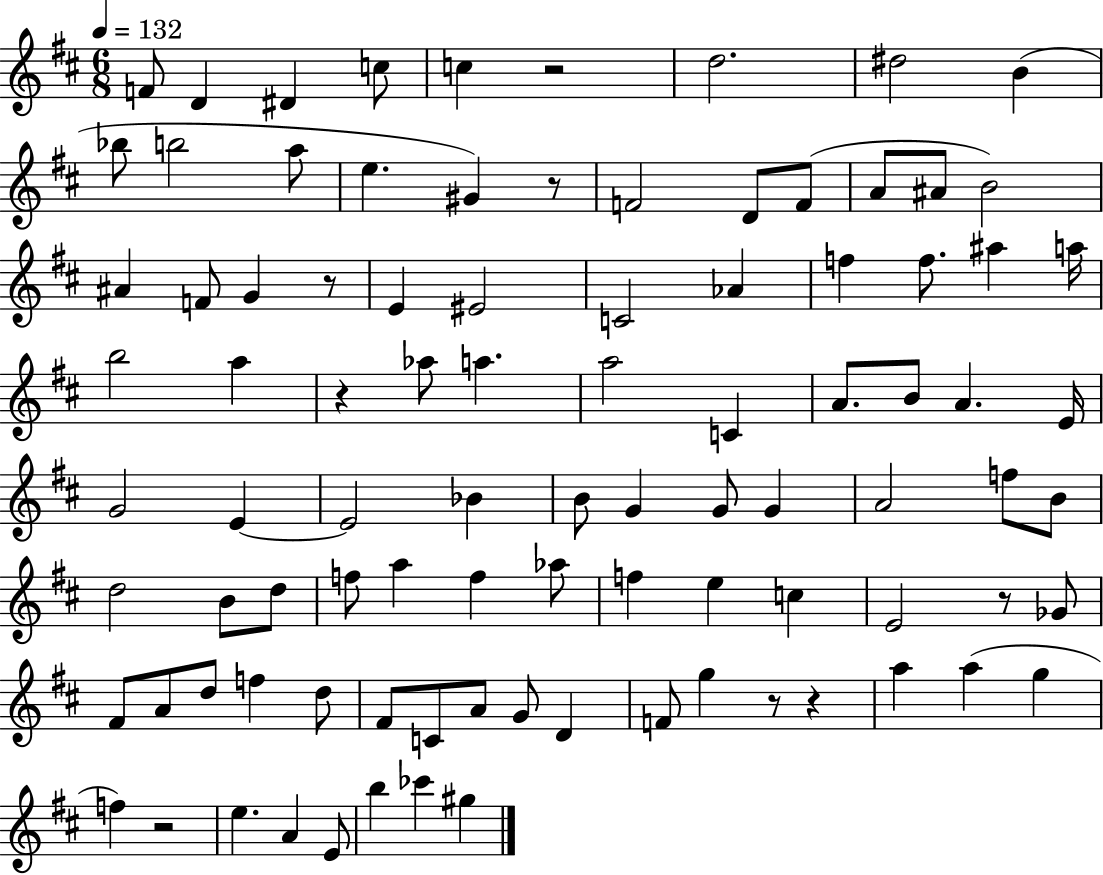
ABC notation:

X:1
T:
M:6/8
L:1/8
Q:1/4=132
K:D
=F D2 ^D2 =c | =c2 z4 | d6 | ^d4 (B2 |
_b =b4 a | e3 ^G2) z | =F4 D (=F | A ^A B4) |
^A2 =F G2 z | E2 ^E4 | =C4 _A2 | =f2 =f3/2 ^a2 =a/2 |
b4 a2 | z2 _a =a3 | a4 =C2 | A3/2 B A3 E/2 |
G4 E2- | E4 _B2 | B G2 G G2 | A4 =f B |
d4 B d | =f a2 =f2 _a | =f2 e2 =c2 | E4 z _G |
F A d =f2 d | F =C A G D2 | =F g2 z z2 | a2 (a2 g2 |
=f2) z4 | e3 A2 E | b2 _c'2 ^g2 |]